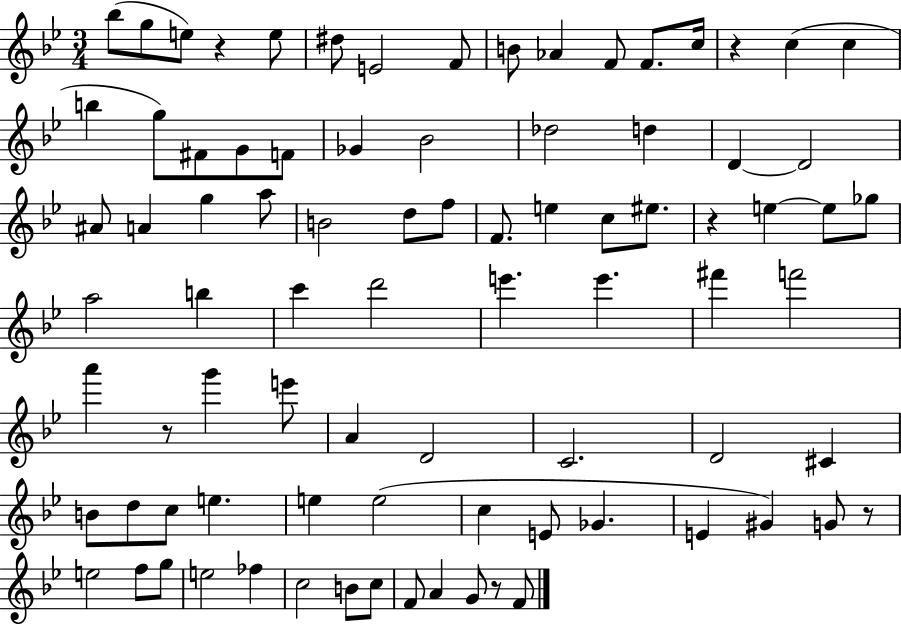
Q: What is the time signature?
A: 3/4